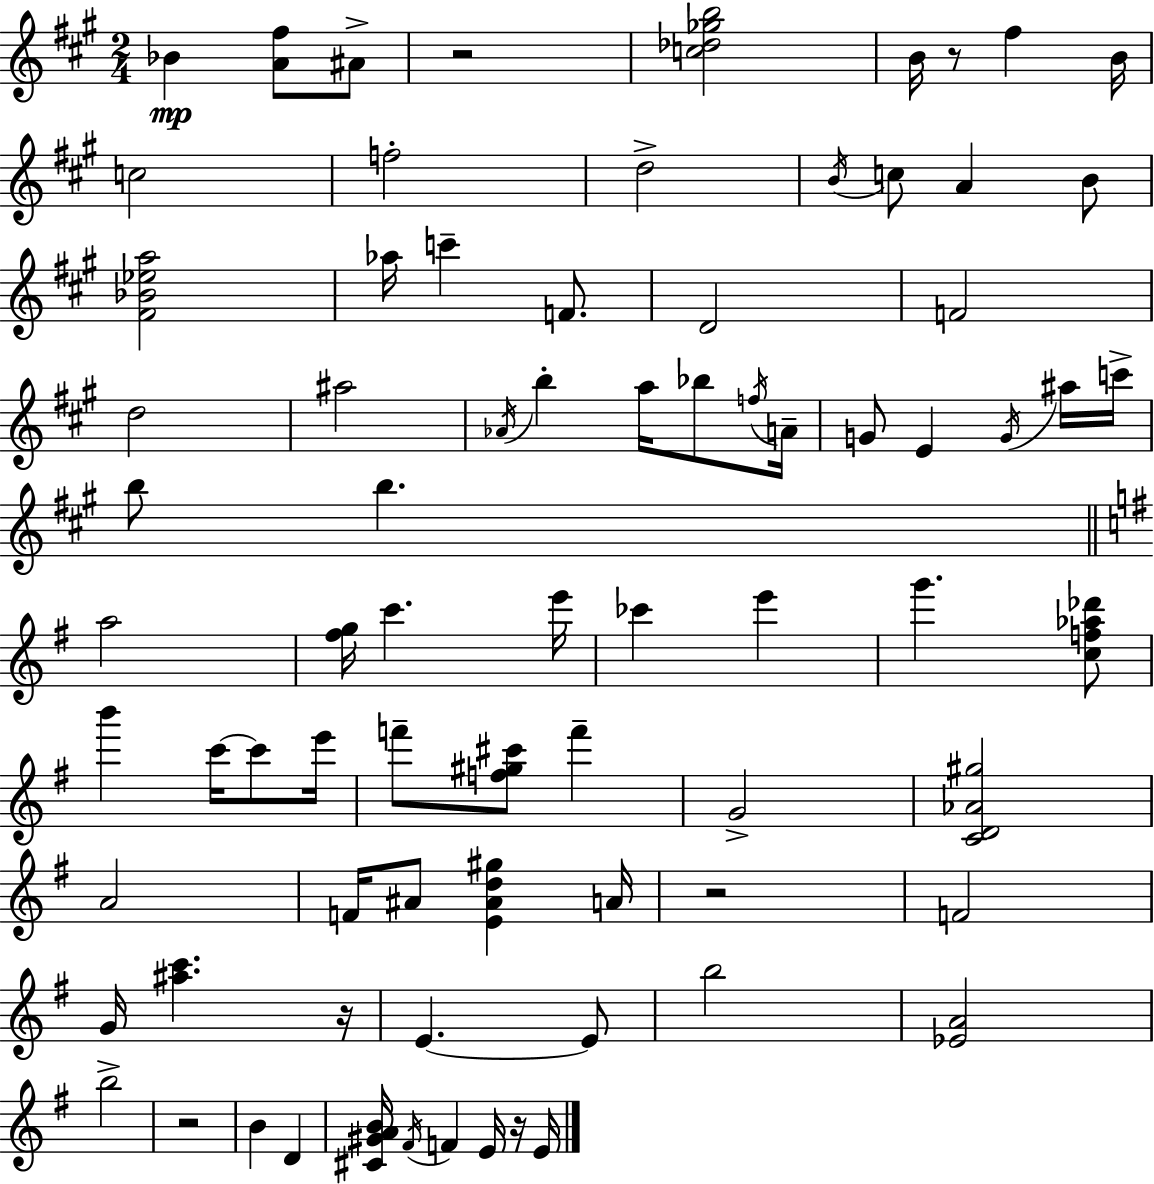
X:1
T:
M:2/4
L:1/8
K:A
!mp!_B2 [Af] !accent!^A | z4 | [=c_d_gb]4 | B/2 z f2 B/2 |
=c4 | .=f4 | !accent!d4 | {/B/2} =c A2 B |
[F_B_ea]4 | _a/2 !tenuto!=c'2 =F3/2 | D4 | =F4 |
d4 | ^a4 | {/_A/2} .b2 =a/2 _b {/=f/2} !tenuto!=A/2 | =G E2 {/=G/2} ^a/2 !accent!=c'/2 |
b b3 ||
K:Em
a4 | [fg]/2 c'3 e'/2 | _c'2 e'2 | g'3 [c=f_a_d'] |
b'2 c'/2- c' e'/2 | !tenuto!=f' [=f^g^c'] !tenuto!=f'2 | !accent!G4 | [CD_A^g]4 |
A4 | =F/2 ^A [E^Ad^g]2 =A/2 | z4 | =F4 |
G/2 [^ac']3 z/2 | E3- E | b4 | [_EA]4 |
!accent!b4 | z4 | B2 D2 | [^C^GAB]/2 {/F/2} =F2 E/2 z/2 E/2 |]